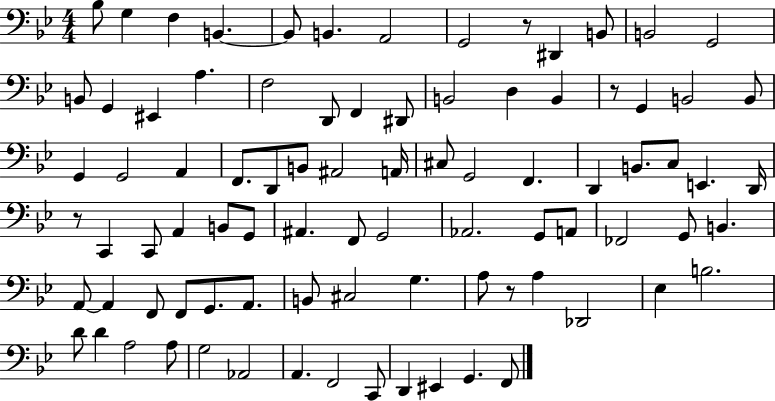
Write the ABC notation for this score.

X:1
T:
M:4/4
L:1/8
K:Bb clef=bass
B, G,2 F,2 =B,,3- | =B,, =B,,3 A,,4 | G,,4 z ^D,,2 =B,, | =B,,4 G,,4 |
=B,, G,,2 ^E,,2 A,3 | F,4 D,, F,,2 ^D,, | =B,,4 D,2 =B,,2 | z G,,2 =B,,4 =B,, |
G,,2 G,,4 A,,2 | F,,3/2 D,, =B,, ^A,,4 =A,,/2 | ^C, G,,4 F,,3 | D,,2 =B,,3/2 C, =E,,3 D,,/2 |
z C,,2 C,, A,,2 =B,, G,, | ^A,,3 F,, G,,4 | _A,,6 G,, =A,, | _F,,4 G,, =B,,3 |
A,,- A,,2 F,, F,, G,,3/2 A,,3/2 | =B,, ^C,4 G,3 | A, z A,2 _D,,4 | E,2 =B,6 |
D D2 A,4 A, | G,4 _A,,4 | A,,3 F,,4 C,, | D,,2 ^E,,2 G,,3 F,, |]